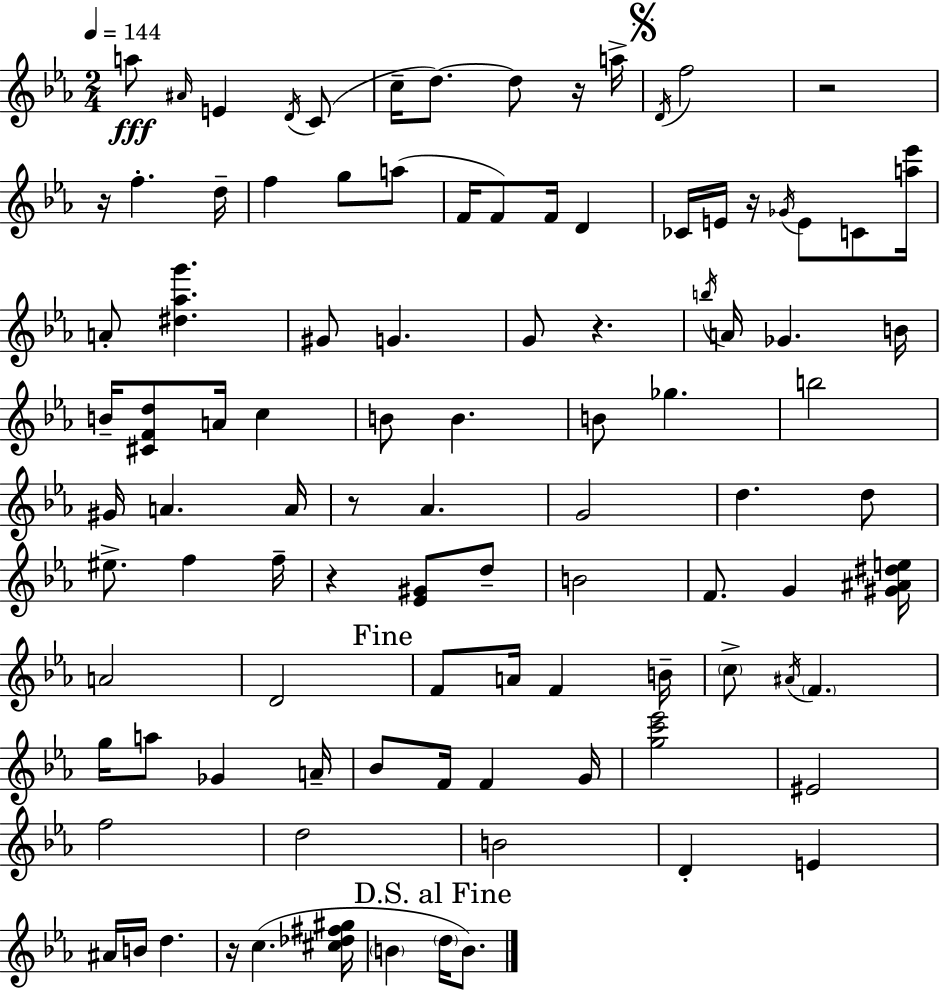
X:1
T:
M:2/4
L:1/8
Q:1/4=144
K:Cm
!fff!=a {^A/2} =E2 {/D/2} (C | !tenuto!c/2 d3/2-) d z/2 !accent!=a/2 !segno!| {/D/2} f4 | z4 |
z/2 .f3 !tenuto!d/2 | f2 g (=a | F/2 F) F/2 D2 | _C/2 =E/2 z/2 {/_G/2} =E =C [=a_e']/2 |
.=A [^d_ag']3 | ^G =G3 | G z3 | {/=b/2} =A/2 _G3 =B/2 |
!tenuto!=B/2 [^CFd] =A/2 =c2 | =B =B3 | =B _g3 | =b4 |
^G/2 =A3 =A/2 | z A3 | G4 | d3 d |
!accent!^e3/2 f2 !tenuto!f/2 | z2 [E^G] !tenuto!d | =B4 | F3/2 G2 [^G^A^d=e]/2 |
=A4 | D4 "^Fine"| F =A/2 F2 !tenuto!=B/2 | !accent!c {/^A/2} F3 |
g/2 =a _G2 !tenuto!=A/2 | B F/2 F2 G/2 | [gc'e']4 | ^E4 |
f4 | d4 | =B4 | .D2 =E2 |
^A/2 =B/2 d3 | z/2 (c3 [^c_d^f^g]/2 | =B2 d/2 =B3/2) "^D.S. al Fine"|]